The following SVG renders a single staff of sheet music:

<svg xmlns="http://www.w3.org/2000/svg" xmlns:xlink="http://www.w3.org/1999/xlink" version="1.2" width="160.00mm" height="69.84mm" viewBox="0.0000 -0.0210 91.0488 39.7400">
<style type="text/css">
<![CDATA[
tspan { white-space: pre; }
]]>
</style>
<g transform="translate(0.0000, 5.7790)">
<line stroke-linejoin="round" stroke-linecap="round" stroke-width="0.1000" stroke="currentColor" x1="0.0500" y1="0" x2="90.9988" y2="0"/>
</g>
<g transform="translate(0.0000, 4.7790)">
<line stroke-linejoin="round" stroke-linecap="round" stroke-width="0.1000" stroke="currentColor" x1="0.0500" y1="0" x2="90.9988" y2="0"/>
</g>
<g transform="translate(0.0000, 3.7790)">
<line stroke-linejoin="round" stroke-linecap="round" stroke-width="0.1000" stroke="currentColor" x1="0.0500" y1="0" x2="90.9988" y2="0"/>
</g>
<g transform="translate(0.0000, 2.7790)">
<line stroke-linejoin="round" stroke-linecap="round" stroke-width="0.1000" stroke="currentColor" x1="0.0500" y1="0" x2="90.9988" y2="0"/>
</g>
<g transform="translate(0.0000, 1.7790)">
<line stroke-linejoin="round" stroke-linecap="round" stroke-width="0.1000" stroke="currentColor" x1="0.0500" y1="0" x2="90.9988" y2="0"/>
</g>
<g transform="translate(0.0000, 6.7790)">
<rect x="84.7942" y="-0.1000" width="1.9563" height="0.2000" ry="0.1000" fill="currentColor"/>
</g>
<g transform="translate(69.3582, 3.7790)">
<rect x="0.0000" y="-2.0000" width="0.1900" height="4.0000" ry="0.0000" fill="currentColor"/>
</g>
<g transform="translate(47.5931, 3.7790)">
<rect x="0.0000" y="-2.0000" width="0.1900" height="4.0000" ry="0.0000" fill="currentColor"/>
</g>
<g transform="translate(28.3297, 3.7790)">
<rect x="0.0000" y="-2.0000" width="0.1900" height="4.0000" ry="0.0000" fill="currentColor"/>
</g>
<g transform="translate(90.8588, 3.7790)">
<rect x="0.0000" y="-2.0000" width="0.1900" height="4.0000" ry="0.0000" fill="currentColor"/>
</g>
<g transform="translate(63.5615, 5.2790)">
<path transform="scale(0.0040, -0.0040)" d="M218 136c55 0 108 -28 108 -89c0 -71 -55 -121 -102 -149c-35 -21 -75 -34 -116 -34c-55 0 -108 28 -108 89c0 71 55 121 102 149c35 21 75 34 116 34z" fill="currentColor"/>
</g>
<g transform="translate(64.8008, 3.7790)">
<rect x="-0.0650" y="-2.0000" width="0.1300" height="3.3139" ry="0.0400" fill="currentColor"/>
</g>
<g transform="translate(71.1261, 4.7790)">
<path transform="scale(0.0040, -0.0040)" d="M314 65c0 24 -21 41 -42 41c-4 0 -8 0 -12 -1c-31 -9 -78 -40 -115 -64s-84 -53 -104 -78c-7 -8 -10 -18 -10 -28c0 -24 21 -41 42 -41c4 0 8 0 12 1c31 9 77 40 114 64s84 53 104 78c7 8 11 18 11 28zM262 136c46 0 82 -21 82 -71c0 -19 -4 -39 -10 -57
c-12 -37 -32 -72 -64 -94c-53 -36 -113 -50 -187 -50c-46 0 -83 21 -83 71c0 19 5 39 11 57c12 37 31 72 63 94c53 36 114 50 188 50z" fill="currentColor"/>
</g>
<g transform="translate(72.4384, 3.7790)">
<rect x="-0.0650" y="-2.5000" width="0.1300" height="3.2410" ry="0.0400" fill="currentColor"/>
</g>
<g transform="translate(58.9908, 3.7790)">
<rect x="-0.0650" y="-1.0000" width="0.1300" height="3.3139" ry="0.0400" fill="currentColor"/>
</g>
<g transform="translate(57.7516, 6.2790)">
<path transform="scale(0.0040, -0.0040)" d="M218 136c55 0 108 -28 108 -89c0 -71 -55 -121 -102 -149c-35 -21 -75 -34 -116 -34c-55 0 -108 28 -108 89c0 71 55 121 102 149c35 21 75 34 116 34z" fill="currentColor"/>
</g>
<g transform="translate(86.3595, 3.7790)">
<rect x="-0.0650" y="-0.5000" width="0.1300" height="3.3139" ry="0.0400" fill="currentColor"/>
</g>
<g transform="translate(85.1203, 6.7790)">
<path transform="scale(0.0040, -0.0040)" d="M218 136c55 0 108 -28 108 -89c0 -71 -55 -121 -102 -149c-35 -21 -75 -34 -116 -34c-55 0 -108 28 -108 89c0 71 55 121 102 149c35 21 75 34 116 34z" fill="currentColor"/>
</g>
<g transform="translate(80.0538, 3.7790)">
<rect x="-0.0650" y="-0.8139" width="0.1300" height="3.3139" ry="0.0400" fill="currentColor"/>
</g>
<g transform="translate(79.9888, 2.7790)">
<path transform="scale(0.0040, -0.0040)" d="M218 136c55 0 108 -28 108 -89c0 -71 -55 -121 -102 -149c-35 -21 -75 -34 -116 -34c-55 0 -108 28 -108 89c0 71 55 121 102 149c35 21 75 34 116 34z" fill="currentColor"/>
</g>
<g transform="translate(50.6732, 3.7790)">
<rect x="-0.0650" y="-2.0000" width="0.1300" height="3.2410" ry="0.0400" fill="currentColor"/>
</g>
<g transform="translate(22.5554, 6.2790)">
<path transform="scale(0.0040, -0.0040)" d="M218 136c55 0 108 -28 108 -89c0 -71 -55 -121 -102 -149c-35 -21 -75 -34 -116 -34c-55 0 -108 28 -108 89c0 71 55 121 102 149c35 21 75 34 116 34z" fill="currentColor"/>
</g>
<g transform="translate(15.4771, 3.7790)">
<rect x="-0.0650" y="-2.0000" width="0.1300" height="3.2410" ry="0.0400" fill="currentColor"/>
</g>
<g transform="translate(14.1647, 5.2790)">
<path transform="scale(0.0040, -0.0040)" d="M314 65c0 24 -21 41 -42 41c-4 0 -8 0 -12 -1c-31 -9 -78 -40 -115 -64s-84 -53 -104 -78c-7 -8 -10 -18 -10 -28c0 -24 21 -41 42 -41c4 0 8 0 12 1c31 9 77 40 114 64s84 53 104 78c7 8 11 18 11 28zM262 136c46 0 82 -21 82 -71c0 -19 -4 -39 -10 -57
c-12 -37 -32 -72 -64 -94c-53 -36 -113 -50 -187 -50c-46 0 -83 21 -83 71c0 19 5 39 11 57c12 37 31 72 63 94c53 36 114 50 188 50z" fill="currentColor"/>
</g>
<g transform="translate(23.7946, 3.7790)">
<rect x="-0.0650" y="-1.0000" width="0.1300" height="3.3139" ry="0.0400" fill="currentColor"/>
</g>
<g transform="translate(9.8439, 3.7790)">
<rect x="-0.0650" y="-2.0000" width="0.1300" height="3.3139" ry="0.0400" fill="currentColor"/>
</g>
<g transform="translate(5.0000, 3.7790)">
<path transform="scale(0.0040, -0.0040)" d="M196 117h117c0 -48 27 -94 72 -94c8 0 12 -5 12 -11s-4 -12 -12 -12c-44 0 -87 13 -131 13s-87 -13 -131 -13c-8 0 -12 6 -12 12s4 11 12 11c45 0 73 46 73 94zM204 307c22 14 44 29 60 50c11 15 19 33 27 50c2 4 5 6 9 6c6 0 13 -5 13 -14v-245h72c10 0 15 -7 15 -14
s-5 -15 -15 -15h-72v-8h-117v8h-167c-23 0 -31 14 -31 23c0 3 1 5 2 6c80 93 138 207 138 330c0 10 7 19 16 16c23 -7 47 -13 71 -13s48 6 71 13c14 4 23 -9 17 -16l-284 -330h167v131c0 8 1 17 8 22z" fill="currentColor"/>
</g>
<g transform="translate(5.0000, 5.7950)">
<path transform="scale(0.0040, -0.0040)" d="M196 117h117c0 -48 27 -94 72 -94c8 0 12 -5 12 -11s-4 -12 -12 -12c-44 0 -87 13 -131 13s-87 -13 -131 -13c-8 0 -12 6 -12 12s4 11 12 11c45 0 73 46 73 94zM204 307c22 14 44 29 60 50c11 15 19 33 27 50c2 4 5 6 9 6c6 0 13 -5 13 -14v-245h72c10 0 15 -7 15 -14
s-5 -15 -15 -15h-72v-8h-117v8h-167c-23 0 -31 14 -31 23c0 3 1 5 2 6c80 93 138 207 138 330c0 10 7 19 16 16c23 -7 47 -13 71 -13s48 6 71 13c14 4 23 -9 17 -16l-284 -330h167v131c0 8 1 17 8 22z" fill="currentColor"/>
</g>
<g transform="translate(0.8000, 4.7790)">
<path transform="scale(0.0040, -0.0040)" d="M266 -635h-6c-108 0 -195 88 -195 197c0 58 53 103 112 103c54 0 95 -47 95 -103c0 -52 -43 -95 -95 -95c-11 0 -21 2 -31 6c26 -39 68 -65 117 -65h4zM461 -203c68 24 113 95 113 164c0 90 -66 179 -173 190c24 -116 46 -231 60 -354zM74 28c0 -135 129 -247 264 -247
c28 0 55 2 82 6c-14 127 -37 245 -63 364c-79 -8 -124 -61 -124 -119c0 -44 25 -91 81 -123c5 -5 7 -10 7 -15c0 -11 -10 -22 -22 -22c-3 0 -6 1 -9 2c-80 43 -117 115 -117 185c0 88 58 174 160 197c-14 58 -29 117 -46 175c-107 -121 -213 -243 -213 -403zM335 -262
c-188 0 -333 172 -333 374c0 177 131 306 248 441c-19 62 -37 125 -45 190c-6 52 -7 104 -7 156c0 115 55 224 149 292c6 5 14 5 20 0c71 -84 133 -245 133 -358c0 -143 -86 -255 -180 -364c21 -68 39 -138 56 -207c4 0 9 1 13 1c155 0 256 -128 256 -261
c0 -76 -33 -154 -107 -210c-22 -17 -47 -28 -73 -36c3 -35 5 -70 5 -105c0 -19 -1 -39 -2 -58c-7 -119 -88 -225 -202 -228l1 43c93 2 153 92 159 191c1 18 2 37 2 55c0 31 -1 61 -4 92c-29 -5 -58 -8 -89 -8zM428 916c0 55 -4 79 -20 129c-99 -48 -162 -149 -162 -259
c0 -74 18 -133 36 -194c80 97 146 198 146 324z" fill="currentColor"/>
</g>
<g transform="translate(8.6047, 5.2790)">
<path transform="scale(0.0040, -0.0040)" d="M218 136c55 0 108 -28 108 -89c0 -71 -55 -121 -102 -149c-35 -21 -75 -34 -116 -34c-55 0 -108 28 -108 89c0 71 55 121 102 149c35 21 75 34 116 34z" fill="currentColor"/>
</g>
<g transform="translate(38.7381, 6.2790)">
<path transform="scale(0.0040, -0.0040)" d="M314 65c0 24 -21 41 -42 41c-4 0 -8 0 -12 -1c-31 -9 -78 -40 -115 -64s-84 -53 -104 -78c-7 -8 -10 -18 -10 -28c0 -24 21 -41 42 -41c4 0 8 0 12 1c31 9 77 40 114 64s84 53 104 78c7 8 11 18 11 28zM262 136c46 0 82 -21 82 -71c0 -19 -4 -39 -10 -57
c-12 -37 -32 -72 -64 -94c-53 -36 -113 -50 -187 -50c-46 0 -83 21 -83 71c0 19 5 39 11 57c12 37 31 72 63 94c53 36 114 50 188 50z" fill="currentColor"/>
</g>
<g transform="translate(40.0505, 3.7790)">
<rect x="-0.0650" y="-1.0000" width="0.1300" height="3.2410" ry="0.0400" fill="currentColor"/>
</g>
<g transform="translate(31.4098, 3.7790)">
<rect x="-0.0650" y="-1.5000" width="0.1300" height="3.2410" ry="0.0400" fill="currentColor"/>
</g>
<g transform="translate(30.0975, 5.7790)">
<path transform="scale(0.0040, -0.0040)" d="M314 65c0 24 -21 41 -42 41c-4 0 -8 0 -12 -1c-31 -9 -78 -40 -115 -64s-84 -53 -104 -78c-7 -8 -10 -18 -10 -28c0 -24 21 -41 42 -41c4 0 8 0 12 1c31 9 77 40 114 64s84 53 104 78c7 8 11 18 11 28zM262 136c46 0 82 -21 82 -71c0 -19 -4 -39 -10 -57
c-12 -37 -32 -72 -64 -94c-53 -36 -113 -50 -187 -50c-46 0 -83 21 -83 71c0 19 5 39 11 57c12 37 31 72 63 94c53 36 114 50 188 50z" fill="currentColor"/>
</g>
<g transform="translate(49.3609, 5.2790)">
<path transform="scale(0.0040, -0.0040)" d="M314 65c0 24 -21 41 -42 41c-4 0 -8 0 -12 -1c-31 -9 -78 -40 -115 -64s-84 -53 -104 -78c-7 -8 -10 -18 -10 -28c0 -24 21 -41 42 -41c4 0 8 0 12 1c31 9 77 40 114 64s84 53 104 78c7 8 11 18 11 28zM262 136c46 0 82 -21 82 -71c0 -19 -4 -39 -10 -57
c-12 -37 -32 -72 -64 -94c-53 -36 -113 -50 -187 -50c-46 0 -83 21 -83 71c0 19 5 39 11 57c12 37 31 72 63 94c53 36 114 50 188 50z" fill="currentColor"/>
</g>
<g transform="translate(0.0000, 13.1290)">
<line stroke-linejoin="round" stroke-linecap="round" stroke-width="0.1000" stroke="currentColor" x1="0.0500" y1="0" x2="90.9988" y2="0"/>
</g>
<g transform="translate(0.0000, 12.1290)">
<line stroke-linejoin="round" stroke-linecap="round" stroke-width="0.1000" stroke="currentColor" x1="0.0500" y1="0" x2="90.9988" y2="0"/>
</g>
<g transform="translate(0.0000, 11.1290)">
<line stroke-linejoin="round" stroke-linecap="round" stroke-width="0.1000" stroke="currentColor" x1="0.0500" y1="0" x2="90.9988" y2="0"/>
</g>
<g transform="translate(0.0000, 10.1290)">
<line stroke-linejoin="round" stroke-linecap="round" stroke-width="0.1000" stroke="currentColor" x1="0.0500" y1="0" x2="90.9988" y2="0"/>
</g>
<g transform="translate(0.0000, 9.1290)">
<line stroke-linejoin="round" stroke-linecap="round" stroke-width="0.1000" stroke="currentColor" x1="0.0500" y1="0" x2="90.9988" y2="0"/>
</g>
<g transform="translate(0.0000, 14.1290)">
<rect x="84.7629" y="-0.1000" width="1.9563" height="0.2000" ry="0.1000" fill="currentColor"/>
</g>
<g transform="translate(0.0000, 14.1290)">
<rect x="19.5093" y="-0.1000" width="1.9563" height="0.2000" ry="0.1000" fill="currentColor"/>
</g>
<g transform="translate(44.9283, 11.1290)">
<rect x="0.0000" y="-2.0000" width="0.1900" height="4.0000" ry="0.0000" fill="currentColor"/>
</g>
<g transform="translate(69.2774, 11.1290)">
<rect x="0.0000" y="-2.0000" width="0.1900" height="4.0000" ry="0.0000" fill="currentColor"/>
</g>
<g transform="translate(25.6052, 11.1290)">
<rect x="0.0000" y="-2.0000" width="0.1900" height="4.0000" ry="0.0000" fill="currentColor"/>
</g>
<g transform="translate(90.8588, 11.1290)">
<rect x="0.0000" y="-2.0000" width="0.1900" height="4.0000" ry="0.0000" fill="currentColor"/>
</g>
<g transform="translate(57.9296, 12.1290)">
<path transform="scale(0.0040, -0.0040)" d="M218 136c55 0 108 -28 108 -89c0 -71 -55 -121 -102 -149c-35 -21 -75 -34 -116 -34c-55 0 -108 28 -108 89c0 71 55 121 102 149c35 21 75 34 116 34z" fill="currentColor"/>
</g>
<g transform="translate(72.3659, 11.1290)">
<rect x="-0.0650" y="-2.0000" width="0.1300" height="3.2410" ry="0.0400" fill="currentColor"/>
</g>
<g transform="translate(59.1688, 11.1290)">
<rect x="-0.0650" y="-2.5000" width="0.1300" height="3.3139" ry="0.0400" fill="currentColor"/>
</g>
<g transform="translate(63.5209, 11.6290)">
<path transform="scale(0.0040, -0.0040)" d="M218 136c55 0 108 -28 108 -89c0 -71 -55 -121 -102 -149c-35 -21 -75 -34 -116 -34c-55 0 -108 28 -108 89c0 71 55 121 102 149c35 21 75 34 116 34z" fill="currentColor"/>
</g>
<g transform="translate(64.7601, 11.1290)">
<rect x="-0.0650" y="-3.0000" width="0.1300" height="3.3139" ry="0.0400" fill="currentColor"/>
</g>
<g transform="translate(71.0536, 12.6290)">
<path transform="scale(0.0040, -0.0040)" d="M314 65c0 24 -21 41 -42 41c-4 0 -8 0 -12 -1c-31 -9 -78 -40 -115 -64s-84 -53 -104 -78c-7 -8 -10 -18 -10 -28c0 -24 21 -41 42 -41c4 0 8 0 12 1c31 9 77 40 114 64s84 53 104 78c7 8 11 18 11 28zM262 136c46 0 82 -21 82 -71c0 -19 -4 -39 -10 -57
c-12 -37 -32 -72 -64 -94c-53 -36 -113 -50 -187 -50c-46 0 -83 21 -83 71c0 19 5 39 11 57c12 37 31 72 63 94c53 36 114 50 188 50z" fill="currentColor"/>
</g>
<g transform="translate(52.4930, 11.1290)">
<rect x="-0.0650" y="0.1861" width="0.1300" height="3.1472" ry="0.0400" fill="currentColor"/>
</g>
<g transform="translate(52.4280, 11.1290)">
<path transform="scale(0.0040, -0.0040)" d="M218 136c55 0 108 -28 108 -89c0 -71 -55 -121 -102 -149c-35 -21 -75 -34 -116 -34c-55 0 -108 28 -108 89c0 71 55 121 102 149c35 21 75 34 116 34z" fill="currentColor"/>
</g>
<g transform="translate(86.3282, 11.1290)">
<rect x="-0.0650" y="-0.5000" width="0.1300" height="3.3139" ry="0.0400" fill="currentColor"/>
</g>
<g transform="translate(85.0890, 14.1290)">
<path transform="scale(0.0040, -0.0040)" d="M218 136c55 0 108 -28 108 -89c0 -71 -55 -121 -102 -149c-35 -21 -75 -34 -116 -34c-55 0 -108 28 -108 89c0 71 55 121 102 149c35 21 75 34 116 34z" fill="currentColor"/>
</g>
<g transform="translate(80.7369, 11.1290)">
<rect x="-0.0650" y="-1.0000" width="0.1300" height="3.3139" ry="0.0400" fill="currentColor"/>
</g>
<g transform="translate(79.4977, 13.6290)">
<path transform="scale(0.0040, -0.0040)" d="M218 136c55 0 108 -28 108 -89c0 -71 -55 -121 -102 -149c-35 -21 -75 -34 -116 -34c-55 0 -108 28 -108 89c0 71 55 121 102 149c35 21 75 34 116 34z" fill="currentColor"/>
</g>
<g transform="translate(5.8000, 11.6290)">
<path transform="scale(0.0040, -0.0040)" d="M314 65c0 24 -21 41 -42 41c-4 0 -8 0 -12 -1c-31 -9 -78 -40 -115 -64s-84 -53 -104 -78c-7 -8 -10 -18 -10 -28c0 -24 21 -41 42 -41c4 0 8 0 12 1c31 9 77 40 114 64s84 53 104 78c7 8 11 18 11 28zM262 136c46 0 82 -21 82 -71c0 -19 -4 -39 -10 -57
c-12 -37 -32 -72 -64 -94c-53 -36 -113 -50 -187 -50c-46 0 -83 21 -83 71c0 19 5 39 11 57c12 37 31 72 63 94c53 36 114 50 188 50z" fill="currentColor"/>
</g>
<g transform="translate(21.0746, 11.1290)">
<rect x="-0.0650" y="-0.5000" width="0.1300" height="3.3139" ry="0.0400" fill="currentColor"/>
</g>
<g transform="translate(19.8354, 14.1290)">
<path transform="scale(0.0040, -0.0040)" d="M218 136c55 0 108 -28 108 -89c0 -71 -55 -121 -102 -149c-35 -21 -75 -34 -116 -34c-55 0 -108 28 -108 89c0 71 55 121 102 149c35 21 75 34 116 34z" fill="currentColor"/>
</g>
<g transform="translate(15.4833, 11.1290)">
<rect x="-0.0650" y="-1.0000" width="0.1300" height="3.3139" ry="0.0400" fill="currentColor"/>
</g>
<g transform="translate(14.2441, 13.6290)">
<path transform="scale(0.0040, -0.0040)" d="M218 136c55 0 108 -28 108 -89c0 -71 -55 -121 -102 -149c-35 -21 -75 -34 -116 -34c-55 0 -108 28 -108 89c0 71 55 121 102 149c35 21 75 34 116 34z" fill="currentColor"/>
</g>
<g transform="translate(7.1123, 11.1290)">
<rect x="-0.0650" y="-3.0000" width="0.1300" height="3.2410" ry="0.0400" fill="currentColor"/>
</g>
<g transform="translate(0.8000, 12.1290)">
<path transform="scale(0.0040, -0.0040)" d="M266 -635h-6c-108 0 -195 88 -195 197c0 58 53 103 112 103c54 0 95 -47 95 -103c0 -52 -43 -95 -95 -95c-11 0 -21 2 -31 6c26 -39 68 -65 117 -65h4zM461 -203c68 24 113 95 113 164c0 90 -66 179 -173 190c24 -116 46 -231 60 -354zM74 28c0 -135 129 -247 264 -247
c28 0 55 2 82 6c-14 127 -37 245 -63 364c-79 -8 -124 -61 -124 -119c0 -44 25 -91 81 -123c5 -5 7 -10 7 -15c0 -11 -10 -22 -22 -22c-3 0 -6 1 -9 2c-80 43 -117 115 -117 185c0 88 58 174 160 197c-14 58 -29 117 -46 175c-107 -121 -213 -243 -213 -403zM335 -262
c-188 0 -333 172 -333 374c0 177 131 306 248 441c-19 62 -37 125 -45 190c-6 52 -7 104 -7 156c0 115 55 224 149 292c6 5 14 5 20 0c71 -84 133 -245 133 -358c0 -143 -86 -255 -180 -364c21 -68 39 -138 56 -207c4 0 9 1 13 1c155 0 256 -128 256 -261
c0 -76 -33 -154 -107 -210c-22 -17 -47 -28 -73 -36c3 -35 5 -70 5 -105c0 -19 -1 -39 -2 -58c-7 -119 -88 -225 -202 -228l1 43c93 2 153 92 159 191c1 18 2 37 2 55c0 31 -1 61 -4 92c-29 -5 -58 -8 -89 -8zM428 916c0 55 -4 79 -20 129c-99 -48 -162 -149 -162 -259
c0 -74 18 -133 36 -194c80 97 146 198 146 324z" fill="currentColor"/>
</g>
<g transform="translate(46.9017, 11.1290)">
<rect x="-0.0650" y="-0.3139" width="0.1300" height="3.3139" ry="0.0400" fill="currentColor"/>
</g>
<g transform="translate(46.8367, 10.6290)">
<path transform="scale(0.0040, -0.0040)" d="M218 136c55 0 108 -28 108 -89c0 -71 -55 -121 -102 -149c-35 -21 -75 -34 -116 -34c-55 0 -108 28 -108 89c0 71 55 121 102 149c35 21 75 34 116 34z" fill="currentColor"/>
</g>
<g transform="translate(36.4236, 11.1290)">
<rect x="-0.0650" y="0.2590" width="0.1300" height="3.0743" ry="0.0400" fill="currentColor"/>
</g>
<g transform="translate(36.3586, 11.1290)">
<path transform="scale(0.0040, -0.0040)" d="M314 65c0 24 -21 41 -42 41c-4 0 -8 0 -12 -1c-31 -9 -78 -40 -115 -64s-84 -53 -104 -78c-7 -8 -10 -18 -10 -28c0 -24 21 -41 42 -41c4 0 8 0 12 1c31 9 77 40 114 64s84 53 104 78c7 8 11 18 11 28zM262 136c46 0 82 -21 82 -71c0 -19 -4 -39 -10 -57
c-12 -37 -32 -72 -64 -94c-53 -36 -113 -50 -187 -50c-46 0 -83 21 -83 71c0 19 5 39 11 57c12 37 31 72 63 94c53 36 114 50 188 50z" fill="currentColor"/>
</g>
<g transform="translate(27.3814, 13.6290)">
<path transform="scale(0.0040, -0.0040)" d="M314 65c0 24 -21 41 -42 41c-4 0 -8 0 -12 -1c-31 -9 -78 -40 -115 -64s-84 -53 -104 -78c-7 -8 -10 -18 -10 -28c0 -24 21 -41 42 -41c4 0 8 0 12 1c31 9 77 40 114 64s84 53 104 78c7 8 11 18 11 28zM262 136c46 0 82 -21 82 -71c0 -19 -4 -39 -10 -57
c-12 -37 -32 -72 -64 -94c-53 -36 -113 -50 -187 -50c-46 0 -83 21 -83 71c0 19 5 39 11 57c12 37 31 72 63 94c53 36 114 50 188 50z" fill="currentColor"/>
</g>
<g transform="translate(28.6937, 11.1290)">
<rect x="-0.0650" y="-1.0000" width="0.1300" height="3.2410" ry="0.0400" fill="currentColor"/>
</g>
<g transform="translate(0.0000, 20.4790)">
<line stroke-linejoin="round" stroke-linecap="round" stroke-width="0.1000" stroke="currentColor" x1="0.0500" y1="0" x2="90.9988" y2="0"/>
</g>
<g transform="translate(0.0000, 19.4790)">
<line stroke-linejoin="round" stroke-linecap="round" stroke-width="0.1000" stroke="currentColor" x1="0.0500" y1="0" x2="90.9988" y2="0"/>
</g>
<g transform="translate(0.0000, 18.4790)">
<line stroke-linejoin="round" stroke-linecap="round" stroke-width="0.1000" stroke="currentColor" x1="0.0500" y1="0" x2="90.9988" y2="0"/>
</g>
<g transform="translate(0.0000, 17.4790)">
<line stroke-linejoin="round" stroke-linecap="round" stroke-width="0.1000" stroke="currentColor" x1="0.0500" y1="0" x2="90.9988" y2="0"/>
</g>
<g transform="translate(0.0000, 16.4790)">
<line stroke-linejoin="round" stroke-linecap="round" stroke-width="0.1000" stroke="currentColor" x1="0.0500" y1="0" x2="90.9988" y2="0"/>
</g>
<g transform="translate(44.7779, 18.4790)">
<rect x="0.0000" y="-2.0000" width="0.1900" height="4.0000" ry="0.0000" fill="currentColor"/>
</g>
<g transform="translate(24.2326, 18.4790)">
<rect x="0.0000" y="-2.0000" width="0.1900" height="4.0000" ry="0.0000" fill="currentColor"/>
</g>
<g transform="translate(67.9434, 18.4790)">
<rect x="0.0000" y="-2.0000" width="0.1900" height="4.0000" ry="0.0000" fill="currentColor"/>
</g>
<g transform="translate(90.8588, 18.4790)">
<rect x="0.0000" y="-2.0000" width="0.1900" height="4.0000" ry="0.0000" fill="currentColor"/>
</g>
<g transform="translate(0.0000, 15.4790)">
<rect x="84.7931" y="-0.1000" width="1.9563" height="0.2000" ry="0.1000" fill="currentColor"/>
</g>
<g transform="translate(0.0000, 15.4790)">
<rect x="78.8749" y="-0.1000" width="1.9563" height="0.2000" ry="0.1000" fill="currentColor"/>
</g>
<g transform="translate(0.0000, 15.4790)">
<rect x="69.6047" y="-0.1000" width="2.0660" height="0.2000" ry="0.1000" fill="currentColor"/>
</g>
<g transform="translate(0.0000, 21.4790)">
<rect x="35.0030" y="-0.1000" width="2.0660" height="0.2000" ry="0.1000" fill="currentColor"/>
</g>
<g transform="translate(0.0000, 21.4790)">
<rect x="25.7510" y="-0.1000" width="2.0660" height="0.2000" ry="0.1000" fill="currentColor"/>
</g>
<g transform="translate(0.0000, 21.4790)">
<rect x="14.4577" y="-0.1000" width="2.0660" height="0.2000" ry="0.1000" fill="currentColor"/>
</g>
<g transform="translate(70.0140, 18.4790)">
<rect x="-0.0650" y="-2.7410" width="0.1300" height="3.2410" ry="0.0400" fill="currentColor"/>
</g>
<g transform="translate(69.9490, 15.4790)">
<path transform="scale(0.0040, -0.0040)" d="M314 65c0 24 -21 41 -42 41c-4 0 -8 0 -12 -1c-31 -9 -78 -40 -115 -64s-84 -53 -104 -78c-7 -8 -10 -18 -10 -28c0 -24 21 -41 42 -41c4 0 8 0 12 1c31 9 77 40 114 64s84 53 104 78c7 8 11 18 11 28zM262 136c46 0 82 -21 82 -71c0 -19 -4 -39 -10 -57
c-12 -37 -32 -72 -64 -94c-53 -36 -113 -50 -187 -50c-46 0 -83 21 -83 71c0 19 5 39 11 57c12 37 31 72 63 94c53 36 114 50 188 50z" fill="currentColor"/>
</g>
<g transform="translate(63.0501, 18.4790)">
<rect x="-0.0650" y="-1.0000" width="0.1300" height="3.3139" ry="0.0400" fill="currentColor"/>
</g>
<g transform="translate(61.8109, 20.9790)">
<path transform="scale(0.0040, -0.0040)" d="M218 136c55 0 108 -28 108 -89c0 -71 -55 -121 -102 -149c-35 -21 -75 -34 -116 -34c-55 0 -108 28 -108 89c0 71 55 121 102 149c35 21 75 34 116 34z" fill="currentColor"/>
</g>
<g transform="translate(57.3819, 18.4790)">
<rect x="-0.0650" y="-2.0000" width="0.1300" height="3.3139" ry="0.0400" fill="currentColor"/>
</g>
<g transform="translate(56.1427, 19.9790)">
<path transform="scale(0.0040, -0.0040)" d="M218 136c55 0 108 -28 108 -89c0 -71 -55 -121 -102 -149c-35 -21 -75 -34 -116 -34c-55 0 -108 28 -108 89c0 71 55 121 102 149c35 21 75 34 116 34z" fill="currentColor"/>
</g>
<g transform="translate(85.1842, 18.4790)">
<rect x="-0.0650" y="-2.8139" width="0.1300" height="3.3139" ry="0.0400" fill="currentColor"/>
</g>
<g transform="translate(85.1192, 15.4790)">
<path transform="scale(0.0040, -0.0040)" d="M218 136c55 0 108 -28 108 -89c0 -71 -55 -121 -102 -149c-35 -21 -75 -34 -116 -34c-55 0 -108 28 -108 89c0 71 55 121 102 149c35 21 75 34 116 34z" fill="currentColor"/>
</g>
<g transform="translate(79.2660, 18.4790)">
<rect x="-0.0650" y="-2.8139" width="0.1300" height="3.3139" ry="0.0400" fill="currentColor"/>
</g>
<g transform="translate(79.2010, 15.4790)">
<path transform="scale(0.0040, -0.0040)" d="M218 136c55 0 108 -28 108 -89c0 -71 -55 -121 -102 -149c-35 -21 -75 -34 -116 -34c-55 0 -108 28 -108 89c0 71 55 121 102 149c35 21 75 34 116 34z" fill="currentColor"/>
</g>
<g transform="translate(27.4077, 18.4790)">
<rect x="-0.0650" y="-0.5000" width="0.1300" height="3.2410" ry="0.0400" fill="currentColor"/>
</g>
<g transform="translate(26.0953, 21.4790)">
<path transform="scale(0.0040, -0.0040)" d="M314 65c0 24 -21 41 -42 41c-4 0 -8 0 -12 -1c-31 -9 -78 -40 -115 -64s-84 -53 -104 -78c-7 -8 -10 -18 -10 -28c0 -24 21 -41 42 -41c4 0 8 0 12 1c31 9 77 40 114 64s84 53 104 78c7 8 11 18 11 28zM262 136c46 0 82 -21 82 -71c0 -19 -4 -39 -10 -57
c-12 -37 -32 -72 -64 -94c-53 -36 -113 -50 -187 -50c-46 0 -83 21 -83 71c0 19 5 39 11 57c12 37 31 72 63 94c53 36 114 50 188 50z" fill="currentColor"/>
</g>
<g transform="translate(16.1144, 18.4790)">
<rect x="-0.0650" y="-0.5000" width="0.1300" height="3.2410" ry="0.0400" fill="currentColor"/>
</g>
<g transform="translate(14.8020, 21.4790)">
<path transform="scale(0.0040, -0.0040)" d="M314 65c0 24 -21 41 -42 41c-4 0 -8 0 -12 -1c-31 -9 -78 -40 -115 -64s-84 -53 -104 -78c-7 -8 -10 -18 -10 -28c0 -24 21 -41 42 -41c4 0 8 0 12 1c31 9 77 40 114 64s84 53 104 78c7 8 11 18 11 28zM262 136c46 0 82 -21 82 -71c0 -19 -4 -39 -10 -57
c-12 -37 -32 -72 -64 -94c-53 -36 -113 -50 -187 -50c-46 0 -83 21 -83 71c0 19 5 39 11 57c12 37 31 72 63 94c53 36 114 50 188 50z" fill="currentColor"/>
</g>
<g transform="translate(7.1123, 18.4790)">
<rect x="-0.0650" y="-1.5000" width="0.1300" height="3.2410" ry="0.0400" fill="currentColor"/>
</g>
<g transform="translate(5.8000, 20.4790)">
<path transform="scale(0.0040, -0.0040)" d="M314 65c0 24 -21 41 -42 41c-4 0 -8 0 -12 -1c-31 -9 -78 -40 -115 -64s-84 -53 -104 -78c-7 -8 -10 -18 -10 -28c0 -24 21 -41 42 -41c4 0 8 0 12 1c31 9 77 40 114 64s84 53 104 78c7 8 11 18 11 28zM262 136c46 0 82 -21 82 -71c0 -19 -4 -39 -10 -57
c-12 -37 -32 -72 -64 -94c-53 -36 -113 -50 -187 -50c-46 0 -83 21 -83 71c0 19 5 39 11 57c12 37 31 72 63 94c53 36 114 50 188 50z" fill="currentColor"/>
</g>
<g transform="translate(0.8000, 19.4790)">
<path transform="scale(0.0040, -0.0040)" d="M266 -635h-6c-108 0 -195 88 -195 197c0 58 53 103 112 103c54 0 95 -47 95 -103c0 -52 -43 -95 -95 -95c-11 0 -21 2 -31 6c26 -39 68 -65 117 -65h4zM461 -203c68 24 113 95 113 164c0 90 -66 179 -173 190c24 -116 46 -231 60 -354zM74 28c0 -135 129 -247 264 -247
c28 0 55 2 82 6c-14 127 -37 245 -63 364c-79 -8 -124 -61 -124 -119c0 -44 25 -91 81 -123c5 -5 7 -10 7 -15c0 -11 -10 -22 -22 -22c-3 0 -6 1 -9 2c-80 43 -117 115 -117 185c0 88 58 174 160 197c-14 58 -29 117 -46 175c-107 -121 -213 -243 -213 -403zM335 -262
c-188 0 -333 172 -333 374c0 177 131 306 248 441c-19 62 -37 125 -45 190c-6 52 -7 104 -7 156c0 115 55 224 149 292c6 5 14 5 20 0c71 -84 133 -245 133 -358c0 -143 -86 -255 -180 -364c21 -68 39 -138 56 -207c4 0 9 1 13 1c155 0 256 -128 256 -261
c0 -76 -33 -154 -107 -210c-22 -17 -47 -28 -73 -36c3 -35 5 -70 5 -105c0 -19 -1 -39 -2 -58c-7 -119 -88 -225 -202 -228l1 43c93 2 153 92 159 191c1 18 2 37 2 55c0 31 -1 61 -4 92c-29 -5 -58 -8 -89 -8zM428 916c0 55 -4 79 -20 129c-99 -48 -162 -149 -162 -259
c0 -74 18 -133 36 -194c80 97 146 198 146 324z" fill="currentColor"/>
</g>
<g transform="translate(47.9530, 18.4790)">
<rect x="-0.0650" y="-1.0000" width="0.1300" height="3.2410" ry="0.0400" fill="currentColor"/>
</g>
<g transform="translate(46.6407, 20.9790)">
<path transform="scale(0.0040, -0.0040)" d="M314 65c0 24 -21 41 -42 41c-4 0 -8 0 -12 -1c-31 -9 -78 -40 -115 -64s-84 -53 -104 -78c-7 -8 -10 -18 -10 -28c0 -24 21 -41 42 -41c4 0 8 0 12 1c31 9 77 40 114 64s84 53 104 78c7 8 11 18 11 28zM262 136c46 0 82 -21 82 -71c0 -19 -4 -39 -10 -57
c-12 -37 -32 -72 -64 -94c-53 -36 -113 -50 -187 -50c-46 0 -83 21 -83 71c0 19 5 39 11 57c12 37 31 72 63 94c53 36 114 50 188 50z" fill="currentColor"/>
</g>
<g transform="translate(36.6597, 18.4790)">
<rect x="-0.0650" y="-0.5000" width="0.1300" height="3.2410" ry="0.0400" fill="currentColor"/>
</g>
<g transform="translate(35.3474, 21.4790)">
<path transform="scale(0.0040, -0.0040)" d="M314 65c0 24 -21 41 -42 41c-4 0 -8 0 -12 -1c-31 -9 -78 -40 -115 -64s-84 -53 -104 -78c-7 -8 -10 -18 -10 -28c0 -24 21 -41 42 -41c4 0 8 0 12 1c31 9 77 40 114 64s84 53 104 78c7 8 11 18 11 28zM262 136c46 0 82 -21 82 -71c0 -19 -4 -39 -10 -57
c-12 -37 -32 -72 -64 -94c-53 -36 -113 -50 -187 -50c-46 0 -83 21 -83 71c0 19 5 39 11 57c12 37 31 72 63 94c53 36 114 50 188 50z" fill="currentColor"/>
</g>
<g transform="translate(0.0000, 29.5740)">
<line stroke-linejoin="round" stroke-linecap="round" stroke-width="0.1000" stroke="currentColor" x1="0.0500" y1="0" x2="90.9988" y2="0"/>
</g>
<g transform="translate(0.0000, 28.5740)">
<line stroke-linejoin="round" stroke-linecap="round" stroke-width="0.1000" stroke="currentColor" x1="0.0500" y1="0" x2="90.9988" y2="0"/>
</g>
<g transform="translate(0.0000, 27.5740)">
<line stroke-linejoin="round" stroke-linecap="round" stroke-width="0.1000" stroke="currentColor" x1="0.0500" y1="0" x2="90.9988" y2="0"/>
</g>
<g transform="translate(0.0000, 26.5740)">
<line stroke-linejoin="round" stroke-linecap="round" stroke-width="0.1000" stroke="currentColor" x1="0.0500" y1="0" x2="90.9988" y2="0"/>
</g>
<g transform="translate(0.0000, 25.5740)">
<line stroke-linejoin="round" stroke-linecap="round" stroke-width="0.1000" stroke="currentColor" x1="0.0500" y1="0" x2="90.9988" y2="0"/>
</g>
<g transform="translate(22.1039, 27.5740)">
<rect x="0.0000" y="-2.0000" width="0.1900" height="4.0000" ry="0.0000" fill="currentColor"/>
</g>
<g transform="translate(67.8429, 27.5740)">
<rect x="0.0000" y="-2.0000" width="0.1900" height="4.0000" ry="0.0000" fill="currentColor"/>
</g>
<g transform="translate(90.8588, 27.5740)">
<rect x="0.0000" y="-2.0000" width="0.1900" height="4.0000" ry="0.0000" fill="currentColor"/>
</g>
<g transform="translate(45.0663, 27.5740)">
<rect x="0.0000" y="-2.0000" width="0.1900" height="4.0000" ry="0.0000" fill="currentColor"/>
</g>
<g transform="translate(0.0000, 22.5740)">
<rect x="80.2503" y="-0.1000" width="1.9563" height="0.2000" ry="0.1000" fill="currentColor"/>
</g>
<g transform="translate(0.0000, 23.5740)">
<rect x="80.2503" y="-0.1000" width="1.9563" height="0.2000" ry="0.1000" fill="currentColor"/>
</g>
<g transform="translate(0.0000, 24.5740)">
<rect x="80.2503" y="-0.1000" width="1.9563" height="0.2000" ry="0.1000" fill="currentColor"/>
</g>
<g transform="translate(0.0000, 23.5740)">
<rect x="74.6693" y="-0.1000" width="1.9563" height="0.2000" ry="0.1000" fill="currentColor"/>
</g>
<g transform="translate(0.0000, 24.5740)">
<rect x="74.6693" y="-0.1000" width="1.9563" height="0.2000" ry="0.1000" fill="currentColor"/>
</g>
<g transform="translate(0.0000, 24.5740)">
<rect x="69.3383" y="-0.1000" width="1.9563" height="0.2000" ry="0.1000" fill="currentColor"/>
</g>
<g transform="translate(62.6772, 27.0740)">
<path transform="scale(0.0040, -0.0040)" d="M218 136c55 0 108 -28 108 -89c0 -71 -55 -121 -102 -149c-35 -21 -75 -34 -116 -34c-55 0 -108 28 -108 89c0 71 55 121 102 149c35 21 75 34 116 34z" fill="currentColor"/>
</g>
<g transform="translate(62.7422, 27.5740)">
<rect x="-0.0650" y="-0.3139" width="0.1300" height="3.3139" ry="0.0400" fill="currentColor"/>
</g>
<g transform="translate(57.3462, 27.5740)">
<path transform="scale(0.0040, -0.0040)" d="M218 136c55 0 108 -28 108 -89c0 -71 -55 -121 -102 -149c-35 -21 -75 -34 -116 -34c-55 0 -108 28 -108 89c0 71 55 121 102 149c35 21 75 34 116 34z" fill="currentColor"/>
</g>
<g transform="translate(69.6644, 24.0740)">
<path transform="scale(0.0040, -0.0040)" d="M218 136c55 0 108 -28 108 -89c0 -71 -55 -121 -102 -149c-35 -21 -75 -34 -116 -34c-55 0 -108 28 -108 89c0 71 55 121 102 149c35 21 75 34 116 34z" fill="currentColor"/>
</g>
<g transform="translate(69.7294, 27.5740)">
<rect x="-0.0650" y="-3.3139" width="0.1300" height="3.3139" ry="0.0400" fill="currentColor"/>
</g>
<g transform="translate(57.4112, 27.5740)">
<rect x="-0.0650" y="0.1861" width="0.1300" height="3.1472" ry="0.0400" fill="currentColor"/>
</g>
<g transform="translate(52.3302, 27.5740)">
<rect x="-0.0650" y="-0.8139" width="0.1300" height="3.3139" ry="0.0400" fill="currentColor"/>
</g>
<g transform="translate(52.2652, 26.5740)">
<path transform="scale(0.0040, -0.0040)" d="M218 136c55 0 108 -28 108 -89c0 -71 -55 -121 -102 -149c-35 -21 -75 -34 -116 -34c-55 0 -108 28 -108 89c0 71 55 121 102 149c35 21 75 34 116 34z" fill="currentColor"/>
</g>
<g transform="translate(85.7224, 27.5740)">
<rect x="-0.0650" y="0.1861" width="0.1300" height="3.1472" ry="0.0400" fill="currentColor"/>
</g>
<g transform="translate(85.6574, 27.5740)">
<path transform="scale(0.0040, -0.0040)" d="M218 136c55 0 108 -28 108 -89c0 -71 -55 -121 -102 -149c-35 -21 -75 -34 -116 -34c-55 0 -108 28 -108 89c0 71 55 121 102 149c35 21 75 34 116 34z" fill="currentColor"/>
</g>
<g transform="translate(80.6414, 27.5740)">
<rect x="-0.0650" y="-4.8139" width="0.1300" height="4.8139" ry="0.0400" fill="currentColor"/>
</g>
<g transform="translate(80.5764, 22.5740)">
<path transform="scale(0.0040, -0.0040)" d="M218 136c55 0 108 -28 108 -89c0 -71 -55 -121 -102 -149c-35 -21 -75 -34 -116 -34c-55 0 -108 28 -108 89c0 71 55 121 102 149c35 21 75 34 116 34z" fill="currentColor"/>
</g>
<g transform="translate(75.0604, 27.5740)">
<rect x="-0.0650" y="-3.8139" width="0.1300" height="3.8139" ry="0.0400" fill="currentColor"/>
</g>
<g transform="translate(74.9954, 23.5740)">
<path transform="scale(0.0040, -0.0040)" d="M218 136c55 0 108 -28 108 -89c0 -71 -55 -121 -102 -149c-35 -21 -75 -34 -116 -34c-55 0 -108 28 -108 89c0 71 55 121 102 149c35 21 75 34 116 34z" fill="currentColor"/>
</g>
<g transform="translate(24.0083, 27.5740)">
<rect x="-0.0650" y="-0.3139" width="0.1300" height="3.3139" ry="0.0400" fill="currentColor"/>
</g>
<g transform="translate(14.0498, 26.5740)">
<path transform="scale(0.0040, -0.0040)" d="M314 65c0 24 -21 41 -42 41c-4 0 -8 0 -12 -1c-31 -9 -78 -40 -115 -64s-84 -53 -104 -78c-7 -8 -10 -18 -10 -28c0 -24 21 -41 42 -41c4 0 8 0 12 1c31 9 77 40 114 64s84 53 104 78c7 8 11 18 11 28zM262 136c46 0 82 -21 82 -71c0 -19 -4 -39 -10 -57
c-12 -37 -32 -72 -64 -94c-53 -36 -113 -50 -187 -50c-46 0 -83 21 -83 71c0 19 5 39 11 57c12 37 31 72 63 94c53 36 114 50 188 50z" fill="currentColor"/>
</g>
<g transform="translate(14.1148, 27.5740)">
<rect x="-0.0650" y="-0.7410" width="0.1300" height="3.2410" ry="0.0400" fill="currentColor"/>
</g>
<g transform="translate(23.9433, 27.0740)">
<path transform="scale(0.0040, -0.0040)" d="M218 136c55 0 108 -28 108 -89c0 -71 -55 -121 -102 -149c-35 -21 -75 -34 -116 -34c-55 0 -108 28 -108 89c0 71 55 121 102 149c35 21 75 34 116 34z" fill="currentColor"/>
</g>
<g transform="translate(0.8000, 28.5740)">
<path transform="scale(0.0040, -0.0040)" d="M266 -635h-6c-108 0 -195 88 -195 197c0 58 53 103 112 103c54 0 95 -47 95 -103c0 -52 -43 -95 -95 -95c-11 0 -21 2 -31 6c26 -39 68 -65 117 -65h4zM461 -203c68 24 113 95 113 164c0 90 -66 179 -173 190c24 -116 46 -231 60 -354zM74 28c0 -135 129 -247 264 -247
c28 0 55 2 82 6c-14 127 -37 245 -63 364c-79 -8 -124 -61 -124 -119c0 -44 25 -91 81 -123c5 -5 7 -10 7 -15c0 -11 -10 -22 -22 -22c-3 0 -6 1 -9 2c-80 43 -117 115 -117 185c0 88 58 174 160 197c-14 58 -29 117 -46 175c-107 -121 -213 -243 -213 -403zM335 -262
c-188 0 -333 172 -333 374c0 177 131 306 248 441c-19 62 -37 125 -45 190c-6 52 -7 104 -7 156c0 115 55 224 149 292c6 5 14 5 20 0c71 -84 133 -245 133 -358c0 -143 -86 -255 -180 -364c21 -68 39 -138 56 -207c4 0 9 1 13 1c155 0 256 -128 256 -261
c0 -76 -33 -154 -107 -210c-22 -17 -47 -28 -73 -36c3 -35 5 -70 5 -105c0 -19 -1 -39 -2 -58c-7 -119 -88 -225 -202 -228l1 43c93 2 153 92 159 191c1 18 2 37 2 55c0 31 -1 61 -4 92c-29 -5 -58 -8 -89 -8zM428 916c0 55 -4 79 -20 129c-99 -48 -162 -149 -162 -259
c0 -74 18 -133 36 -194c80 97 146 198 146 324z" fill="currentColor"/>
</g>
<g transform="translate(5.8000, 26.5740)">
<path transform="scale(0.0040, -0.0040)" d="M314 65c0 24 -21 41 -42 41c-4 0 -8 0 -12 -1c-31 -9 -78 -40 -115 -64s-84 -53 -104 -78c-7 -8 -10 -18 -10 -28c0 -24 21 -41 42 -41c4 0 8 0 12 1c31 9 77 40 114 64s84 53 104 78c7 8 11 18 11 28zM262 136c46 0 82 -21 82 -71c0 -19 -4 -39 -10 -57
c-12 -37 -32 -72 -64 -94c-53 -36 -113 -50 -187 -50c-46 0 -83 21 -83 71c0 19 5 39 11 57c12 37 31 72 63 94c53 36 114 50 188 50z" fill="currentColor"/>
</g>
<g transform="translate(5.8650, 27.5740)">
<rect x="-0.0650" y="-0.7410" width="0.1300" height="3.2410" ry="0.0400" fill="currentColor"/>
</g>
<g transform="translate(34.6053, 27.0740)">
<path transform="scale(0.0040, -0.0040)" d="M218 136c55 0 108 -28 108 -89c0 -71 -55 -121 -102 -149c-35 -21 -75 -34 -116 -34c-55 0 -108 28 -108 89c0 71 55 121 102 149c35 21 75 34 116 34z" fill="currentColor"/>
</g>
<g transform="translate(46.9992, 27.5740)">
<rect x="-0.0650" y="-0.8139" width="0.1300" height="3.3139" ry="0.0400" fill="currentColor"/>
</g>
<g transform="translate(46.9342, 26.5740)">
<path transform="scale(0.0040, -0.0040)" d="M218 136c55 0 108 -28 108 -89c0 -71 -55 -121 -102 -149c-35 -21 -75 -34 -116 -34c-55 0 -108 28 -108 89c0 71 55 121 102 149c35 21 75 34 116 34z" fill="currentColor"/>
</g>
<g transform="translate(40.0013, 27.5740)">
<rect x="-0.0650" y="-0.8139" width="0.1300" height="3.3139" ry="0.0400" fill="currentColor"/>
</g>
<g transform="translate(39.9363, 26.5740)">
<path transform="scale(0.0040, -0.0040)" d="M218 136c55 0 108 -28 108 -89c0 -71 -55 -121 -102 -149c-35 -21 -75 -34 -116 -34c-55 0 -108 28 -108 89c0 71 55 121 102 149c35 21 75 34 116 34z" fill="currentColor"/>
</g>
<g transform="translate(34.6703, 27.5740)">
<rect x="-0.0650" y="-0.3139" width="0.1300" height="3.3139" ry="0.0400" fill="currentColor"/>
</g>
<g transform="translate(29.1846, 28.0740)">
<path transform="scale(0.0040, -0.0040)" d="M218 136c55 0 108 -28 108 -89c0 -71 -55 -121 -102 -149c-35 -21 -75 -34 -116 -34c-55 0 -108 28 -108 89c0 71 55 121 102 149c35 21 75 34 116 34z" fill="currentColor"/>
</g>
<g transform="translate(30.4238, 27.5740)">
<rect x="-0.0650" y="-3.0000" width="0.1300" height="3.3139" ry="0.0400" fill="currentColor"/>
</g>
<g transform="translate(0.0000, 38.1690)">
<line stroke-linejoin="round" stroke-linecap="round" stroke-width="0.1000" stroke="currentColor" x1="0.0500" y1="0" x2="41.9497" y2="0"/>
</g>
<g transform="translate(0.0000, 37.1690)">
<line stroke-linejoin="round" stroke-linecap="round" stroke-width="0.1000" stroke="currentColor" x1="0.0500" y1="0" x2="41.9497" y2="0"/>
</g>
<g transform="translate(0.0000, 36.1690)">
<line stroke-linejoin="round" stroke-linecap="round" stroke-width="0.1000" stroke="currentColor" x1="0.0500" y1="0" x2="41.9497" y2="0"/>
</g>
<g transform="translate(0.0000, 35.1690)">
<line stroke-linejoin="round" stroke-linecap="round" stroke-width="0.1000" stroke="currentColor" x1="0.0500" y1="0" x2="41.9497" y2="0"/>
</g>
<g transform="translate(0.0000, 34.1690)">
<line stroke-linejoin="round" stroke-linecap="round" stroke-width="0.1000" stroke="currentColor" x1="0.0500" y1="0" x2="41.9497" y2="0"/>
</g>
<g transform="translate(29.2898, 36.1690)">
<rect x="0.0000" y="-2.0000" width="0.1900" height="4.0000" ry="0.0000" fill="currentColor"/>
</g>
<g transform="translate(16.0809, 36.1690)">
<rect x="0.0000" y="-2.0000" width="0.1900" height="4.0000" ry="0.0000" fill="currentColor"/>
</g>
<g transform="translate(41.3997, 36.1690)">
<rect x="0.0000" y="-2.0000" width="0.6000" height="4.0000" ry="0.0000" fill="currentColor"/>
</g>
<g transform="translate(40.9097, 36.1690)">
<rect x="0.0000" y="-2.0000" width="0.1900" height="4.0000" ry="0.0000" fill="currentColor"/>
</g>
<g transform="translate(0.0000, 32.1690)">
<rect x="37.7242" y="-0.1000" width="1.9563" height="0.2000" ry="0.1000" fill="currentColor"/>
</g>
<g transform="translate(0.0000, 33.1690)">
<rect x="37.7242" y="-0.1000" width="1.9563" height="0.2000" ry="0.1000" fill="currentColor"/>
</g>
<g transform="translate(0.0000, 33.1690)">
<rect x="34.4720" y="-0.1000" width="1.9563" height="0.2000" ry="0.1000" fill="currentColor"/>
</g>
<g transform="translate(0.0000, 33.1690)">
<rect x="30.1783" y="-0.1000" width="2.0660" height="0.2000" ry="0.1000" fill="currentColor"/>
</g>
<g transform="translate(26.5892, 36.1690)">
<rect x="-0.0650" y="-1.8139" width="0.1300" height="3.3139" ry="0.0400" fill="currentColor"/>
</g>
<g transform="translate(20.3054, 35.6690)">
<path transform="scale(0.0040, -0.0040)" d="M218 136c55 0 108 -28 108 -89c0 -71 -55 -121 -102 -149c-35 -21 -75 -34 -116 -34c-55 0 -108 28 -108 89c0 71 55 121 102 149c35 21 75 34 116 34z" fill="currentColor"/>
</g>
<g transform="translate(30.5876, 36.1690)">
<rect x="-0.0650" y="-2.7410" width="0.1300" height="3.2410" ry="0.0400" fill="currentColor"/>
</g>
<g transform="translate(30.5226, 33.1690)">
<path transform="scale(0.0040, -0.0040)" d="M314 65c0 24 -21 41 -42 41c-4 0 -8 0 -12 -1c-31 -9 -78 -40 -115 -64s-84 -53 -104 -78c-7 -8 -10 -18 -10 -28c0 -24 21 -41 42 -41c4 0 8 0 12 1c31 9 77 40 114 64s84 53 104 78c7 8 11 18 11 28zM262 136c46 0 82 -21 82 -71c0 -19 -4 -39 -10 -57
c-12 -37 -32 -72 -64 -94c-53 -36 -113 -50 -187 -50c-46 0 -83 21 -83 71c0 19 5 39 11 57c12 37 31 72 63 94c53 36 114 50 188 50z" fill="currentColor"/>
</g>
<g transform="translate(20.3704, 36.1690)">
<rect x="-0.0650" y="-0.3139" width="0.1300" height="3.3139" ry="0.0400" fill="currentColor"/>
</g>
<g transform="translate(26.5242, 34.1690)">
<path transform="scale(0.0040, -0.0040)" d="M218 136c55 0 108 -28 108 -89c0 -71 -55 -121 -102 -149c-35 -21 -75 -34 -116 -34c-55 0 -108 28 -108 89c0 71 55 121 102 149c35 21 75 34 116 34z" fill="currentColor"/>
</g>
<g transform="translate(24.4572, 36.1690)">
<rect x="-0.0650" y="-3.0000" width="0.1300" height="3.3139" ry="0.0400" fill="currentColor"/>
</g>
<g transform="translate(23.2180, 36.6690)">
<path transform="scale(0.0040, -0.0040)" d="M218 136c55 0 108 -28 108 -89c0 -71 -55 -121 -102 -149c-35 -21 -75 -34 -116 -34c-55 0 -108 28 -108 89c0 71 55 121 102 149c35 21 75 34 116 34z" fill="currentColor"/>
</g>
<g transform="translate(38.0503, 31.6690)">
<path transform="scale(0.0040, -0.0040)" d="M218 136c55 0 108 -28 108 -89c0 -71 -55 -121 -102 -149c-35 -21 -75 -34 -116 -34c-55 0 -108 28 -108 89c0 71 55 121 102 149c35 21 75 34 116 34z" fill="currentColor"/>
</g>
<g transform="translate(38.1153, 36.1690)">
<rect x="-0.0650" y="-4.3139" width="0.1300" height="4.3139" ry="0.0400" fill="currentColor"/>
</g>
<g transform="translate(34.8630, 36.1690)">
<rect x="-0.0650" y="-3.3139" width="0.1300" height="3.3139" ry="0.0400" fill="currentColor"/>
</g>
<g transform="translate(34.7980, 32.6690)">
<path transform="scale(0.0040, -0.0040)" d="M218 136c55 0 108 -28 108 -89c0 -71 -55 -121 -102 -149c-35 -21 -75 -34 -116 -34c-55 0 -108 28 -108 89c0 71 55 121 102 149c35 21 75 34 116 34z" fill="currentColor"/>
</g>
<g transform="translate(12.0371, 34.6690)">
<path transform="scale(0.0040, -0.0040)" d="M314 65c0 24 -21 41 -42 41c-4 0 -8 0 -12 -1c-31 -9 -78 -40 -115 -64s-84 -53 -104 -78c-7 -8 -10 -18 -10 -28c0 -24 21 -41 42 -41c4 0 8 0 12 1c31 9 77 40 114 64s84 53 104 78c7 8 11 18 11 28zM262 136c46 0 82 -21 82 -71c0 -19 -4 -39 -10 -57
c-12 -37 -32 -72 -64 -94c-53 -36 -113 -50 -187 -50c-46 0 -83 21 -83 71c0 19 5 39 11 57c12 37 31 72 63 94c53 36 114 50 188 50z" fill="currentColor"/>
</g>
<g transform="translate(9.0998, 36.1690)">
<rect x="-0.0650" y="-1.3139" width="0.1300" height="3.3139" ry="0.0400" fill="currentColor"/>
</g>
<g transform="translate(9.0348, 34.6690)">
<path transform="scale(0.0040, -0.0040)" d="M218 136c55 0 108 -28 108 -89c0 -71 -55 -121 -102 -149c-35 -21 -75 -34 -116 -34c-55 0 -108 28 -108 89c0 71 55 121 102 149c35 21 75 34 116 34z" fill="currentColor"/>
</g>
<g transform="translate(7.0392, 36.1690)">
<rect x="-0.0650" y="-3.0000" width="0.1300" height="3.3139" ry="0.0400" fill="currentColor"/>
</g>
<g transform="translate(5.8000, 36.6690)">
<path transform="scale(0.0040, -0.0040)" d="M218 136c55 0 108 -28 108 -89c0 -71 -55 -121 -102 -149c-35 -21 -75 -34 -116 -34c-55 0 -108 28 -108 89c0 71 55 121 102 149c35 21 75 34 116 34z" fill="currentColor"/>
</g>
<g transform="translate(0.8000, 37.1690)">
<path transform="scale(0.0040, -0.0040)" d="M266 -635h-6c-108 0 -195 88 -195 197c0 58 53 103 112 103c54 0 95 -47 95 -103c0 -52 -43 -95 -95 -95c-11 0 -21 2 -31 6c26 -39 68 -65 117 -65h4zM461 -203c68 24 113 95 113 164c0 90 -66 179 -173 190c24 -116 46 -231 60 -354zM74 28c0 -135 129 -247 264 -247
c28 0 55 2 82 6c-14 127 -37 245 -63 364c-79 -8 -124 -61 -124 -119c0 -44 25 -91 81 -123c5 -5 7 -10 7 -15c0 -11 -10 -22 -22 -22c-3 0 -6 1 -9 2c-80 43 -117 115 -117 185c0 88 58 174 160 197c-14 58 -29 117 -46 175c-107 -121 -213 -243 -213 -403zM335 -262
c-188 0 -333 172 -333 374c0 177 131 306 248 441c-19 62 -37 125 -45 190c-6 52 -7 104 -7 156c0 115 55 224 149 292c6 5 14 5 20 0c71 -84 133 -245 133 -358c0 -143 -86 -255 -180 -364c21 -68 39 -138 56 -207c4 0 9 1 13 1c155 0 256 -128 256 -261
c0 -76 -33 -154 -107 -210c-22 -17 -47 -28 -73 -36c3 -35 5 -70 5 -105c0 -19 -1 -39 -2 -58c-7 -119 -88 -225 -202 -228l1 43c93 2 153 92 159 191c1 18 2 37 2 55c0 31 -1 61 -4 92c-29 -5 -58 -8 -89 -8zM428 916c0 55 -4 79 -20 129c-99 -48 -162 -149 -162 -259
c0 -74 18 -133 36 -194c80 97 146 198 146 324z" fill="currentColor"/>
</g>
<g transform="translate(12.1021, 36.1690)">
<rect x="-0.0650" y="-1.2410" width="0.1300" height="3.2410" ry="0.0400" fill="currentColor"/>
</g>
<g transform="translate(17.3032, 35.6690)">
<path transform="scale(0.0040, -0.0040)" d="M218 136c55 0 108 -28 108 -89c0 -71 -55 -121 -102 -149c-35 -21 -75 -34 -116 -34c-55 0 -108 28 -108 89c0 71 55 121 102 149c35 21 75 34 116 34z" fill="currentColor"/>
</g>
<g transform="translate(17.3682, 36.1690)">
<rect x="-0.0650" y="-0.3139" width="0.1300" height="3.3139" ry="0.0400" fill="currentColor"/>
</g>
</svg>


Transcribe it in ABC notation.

X:1
T:
M:4/4
L:1/8
K:C
F2 F4 D2 | E4 D4 | F4 D2 F2 | G4 d2 C2 |
A4 D2 C2 | D4 B4 | c2 B2 G2 A2 | F4 D2 C2 |
E4 C4 | C4 C4 | D4 F2 D2 | a4 a2 a2 |
d4 d4 | c2 A2 c2 d2 | d2 d2 B2 c2 | b2 c'2 e'2 B2 |
A2 e2 e4 | c2 c2 A2 f2 | a4 b2 d'2 |]